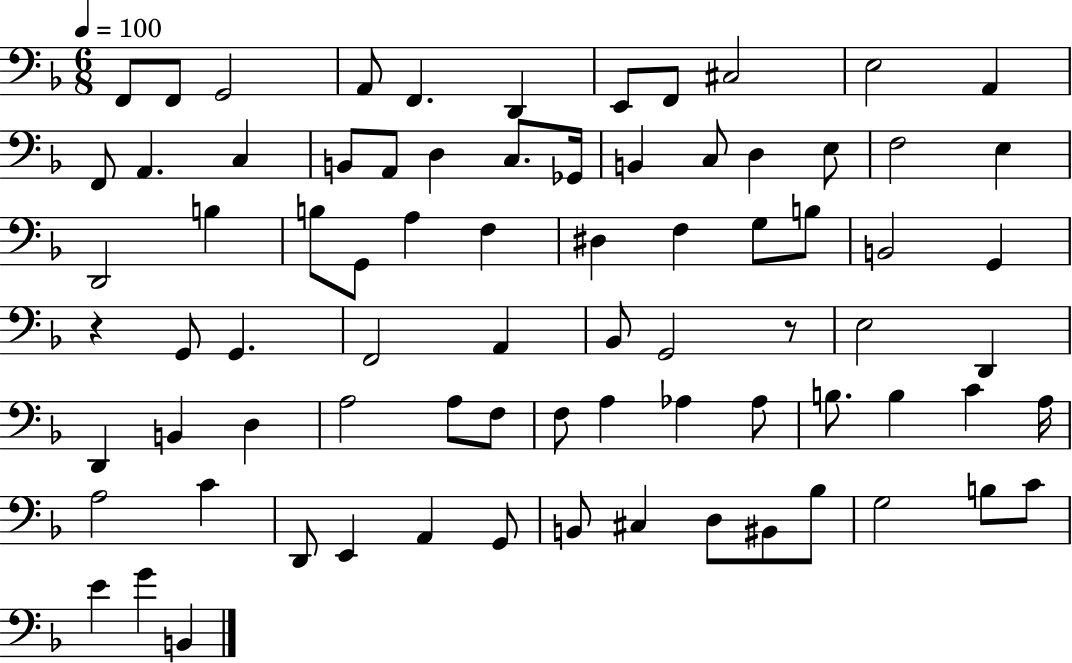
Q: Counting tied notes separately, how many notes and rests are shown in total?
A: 78